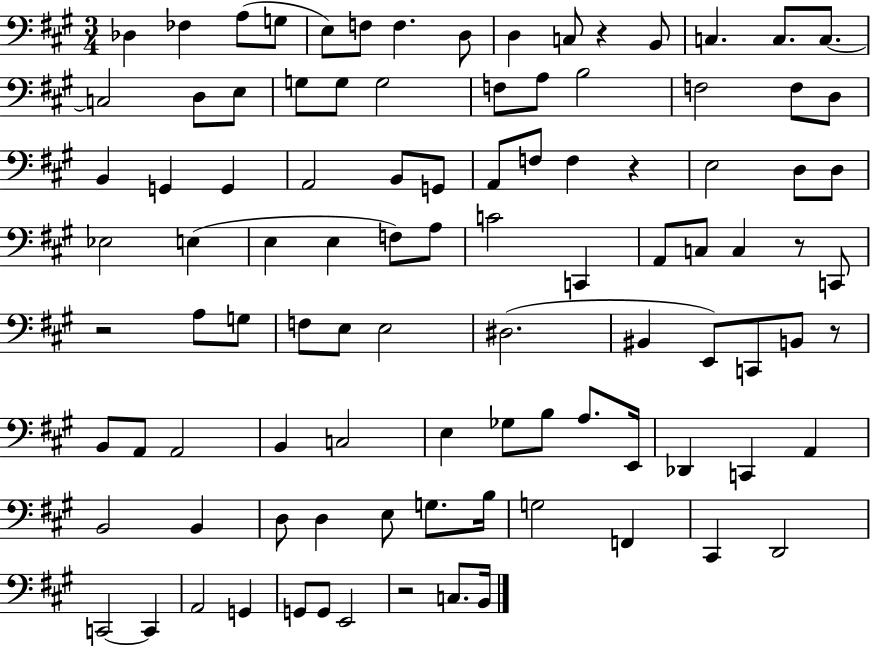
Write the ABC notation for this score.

X:1
T:
M:3/4
L:1/8
K:A clef=bass
_D,2 _F,2 (A, =G, | E,) =F, =F,3 D, | D,2 =C, z2 B,, | =C,3 =C,3/2 =C,3/2- |
=C,4 D, E, | =G, =G, =G,4 | =F, A, B,4 | =F,4 =F, D, |
B,,2 =G,,2 =G,,2 | A,,4 B,, =G,, | A,, =F, =F,2 z2 | E,4 D, D, |
_E,4 (=E,2 | E,2 E,2 =F,) A, | =C4 =C,,2 | A,, =C, =C,2 z =C,, |
z4 A, =G, | =F, E, E,4 | (^D,6 | ^B,,2 E,,) =C,, =B,, z |
B,, A,, A,,4 | B,,2 =C,4 | E,2 _G, B, A,3/2 E,,/2 | _D,,2 =C,,2 A,,2 |
B,,4 B,,2 | D, D,2 E, =G,3/2 B,/2 | =G,4 =F,,2 | C,,2 D,,4 |
=C,,4- =C,,2 | A,,4 =G,,2 | =G,, =G,, E,,4 | z4 =C,3/2 B,,/2 |]